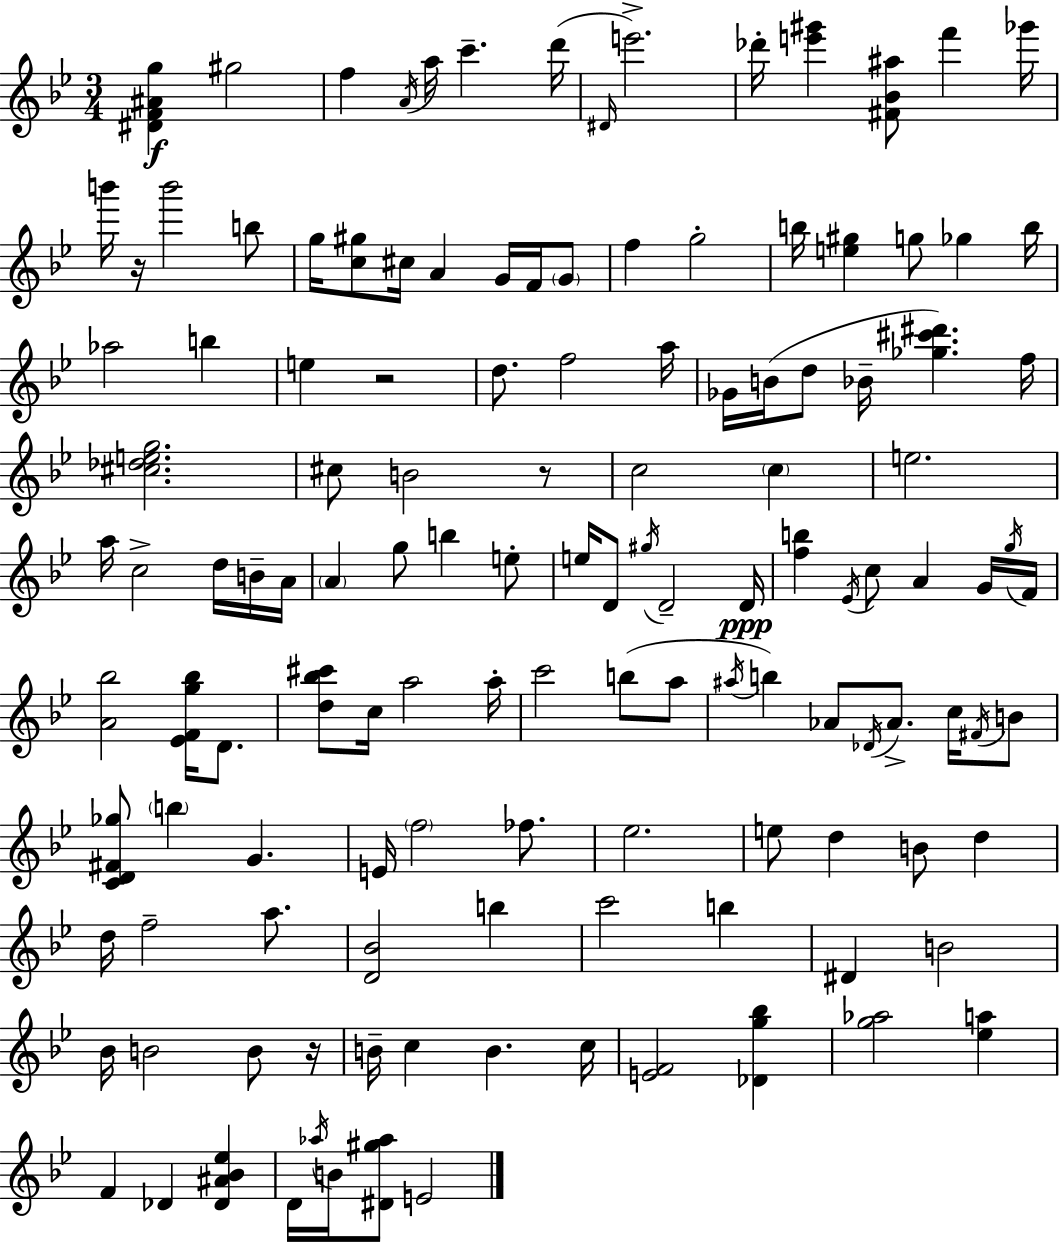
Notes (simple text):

[D#4,F4,A#4,G5]/q G#5/h F5/q {A4/s} A5/s C6/q. D6/s {D#4/s} E6/h. Db6/s [E6,G#6]/q [F#4,Bb4,A#5]/e F6/q Gb6/s B6/s R/s B6/h B5/e G5/s [C5,G#5]/e C#5/s A4/q G4/s F4/s G4/e F5/q G5/h B5/s [E5,G#5]/q G5/e Gb5/q B5/s Ab5/h B5/q E5/q R/h D5/e. F5/h A5/s Gb4/s B4/s D5/e Bb4/s [Gb5,C#6,D#6]/q. F5/s [C#5,Db5,E5,G5]/h. C#5/e B4/h R/e C5/h C5/q E5/h. A5/s C5/h D5/s B4/s A4/s A4/q G5/e B5/q E5/e E5/s D4/e {G#5/s} D4/h D4/s [F5,B5]/q {Eb4/s} C5/e A4/q G4/s {G5/s} F4/s [A4,Bb5]/h [Eb4,F4,G5,Bb5]/s D4/e. [D5,Bb5,C#6]/e C5/s A5/h A5/s C6/h B5/e A5/e {A#5/s} B5/q Ab4/e {Db4/s} Ab4/e. C5/s {F#4/s} B4/e [C4,D4,F#4,Gb5]/e B5/q G4/q. E4/s F5/h Fb5/e. Eb5/h. E5/e D5/q B4/e D5/q D5/s F5/h A5/e. [D4,Bb4]/h B5/q C6/h B5/q D#4/q B4/h Bb4/s B4/h B4/e R/s B4/s C5/q B4/q. C5/s [E4,F4]/h [Db4,G5,Bb5]/q [G5,Ab5]/h [Eb5,A5]/q F4/q Db4/q [Db4,A#4,Bb4,Eb5]/q D4/s {Ab5/s} B4/s [D#4,G#5,Ab5]/e E4/h